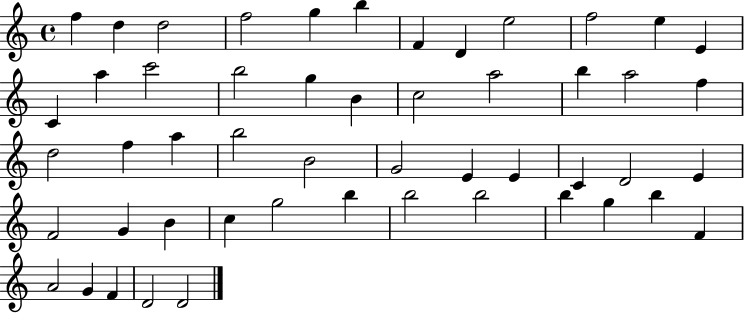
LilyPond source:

{
  \clef treble
  \time 4/4
  \defaultTimeSignature
  \key c \major
  f''4 d''4 d''2 | f''2 g''4 b''4 | f'4 d'4 e''2 | f''2 e''4 e'4 | \break c'4 a''4 c'''2 | b''2 g''4 b'4 | c''2 a''2 | b''4 a''2 f''4 | \break d''2 f''4 a''4 | b''2 b'2 | g'2 e'4 e'4 | c'4 d'2 e'4 | \break f'2 g'4 b'4 | c''4 g''2 b''4 | b''2 b''2 | b''4 g''4 b''4 f'4 | \break a'2 g'4 f'4 | d'2 d'2 | \bar "|."
}